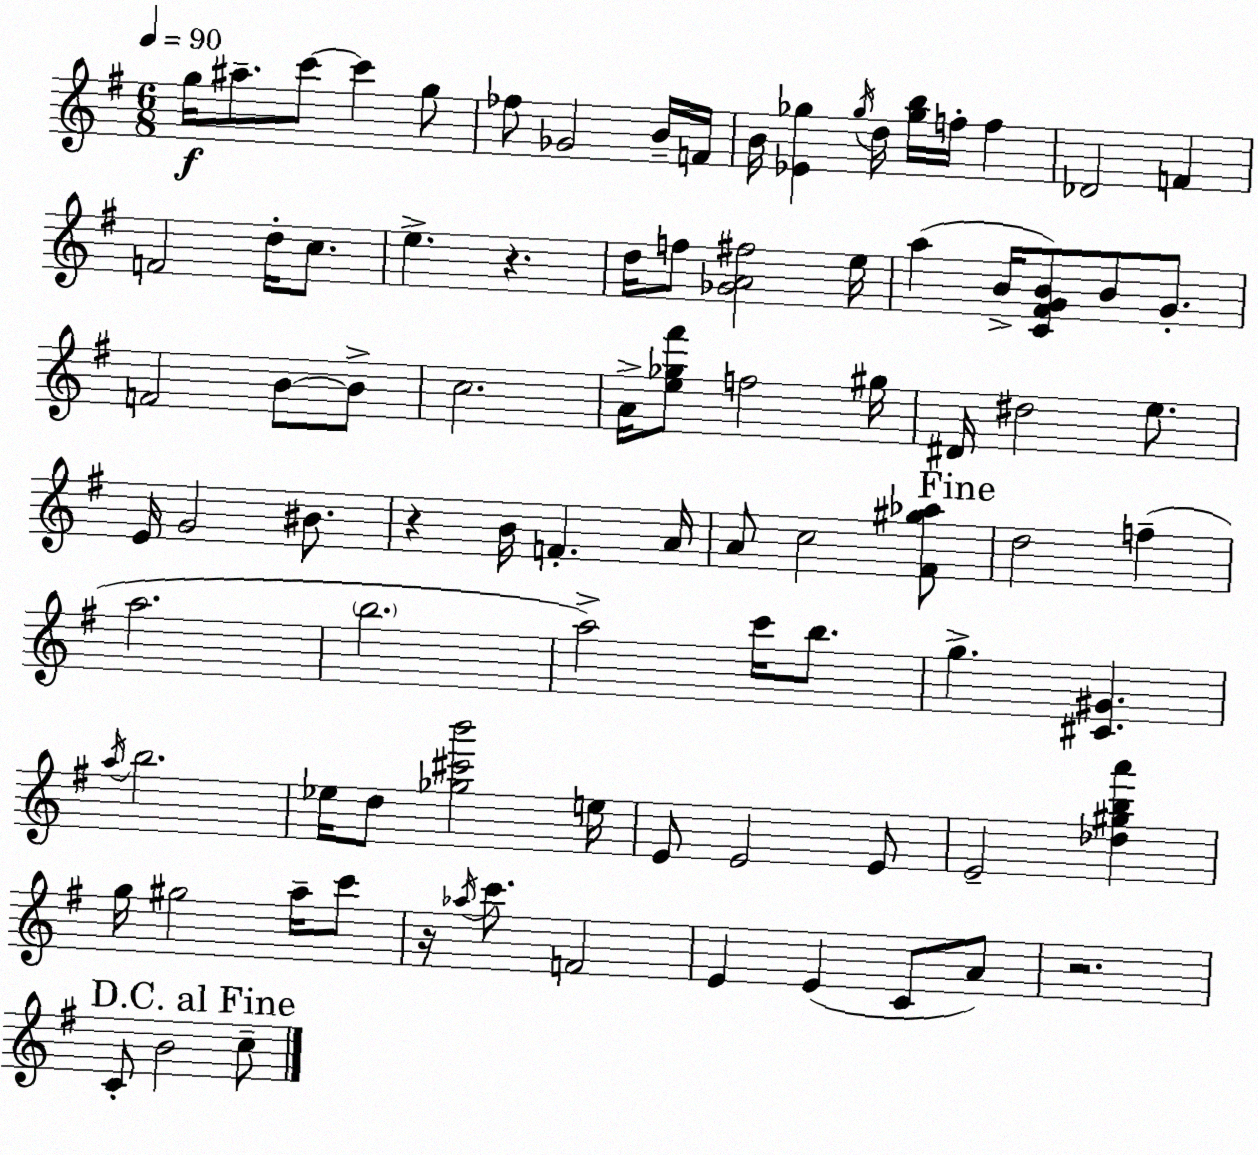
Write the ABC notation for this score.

X:1
T:
M:6/8
L:1/8
Q:1/4=90
K:G
!f!g/2 !tenuto!^a3/2 c'- c'2 g | _f _G4 !tenuto!B/2 =F/2 | B/2 [_E_g]2 {/_g/2} d/2 [_gb]/2 .=f/2 =f2 | _D4 =F2 |
=F4 .d/2 c3/2 | !accent!e3 z3 | d/2 =f [_GA^f]4 e/2 | (a2 !accent!B/2 [CFGB]) B .G3/2 |
=F4 B- !accent!B | c6 | !accent!A/2 [e_gf'] =f4 ^g/2 | ^D/2 ^d4 e3/2 |
E/2 G4 ^B3/2 | z2 B/2 .=F3 A/2 | A c4 [F^g_a] "^Fine"| d4 (!tenuto!=f2 |
a6 | b6 | !accent!a4) c'/2 b3/2 | !accent!g3 [^C^G]3 |
{/a/2} b6 | _e/2 d [_g^c'b']4 =e/2 | E E4 E | !tenuto!E4 [_d^gba']2 |
g/2 ^g4 !tenuto!a/2 c' | z/2 {/_a/2} c'3/2 =F4 | E2 (E2 C A) | z6 |
.C B4 !tenuto!c "^D.C. al Fine"|]